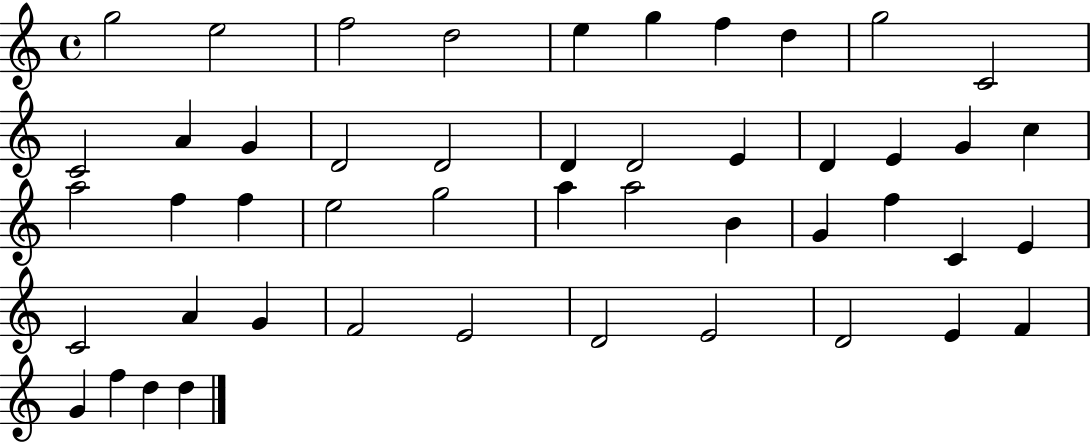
X:1
T:
M:C
L:1/8
K:C
g4 e4 | f4 d4 | e2 g2 f2 d2 | g4 C4 |
C4 A2 G2 | D4 D4 | D2 D4 E2 | D2 E2 G2 c2 |
a4 f2 f2 | e4 g4 | a2 a4 B2 | G2 f2 C2 E2 |
C4 A2 G2 | F4 E4 | D4 E4 | D4 E2 F2 |
G2 f2 d2 d2 |]